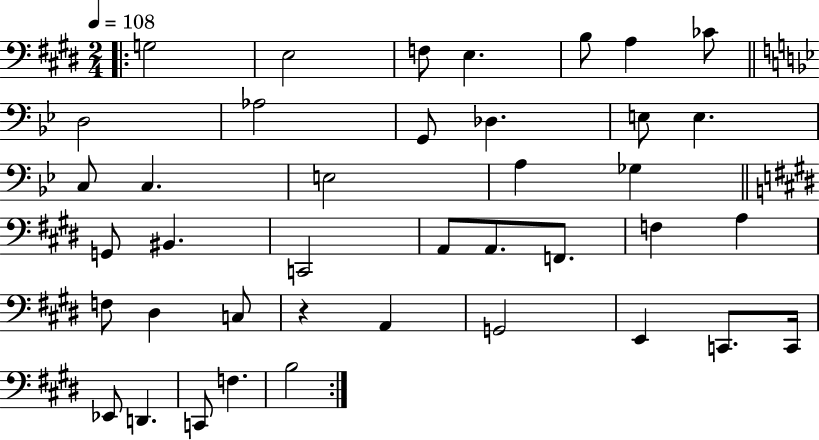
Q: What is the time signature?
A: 2/4